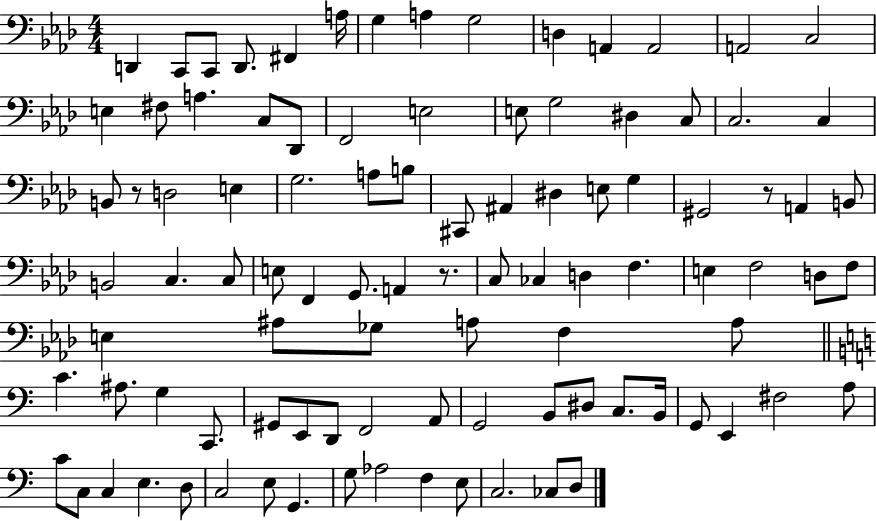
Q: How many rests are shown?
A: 3